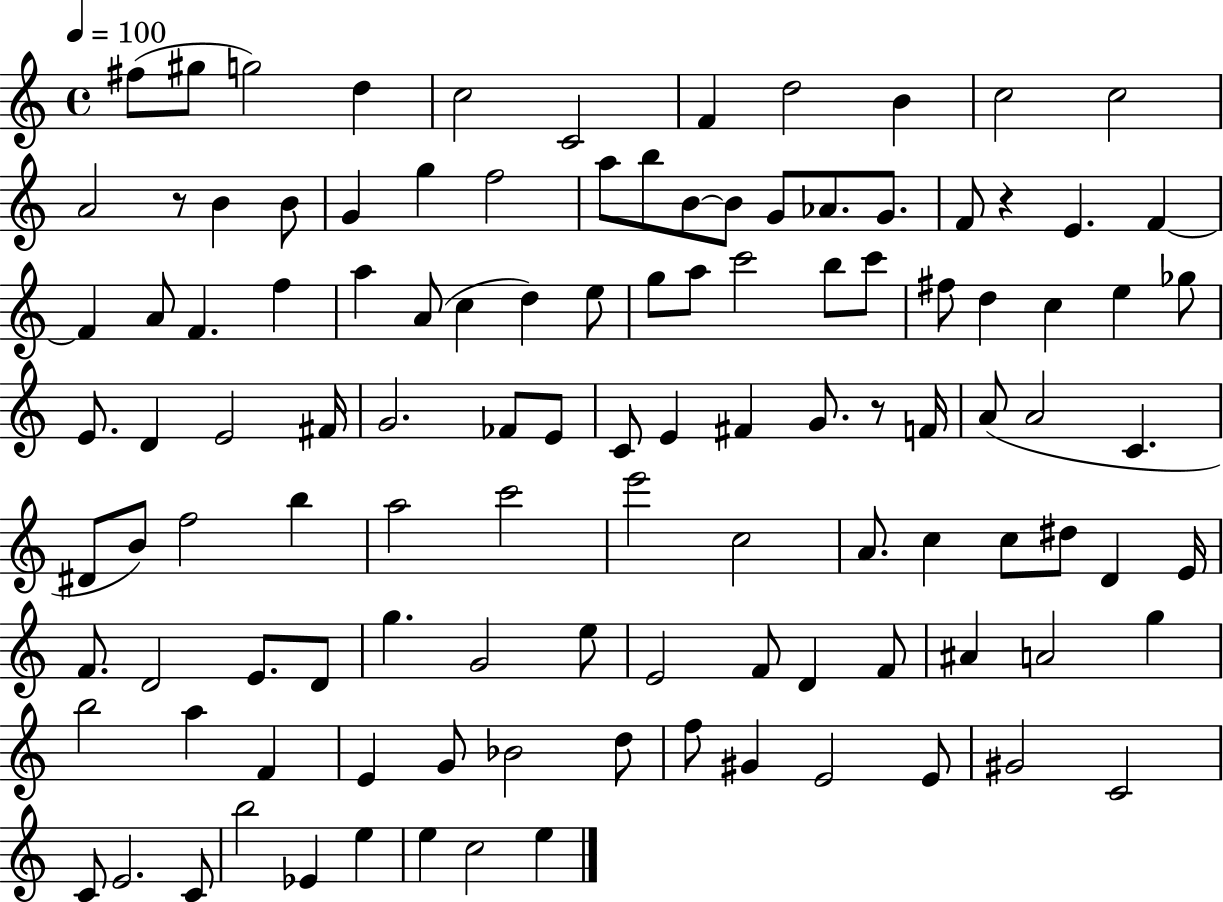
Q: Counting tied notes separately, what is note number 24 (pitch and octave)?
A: G4